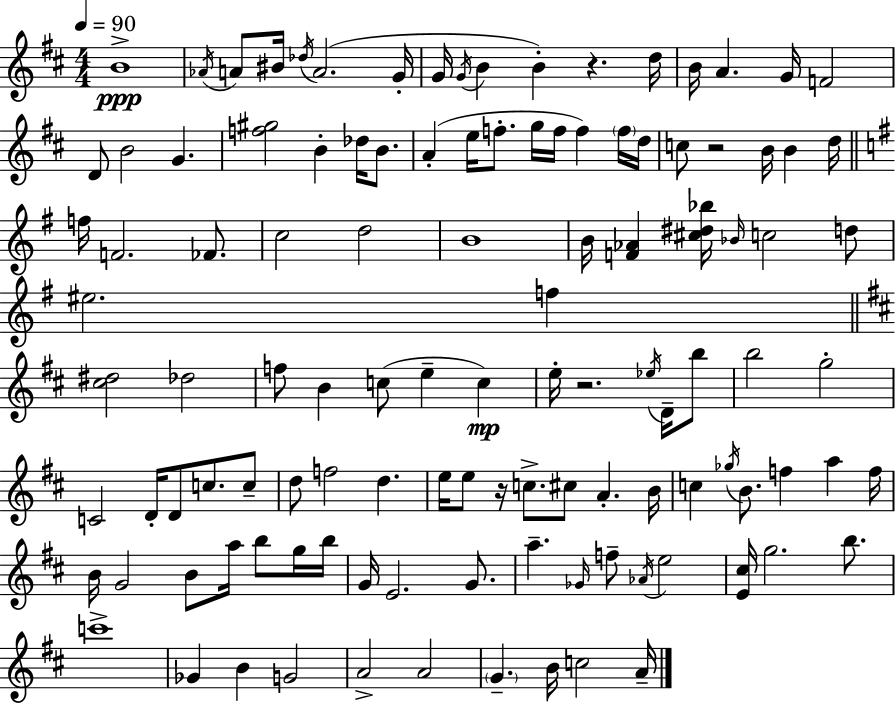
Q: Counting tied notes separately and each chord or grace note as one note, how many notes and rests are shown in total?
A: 114